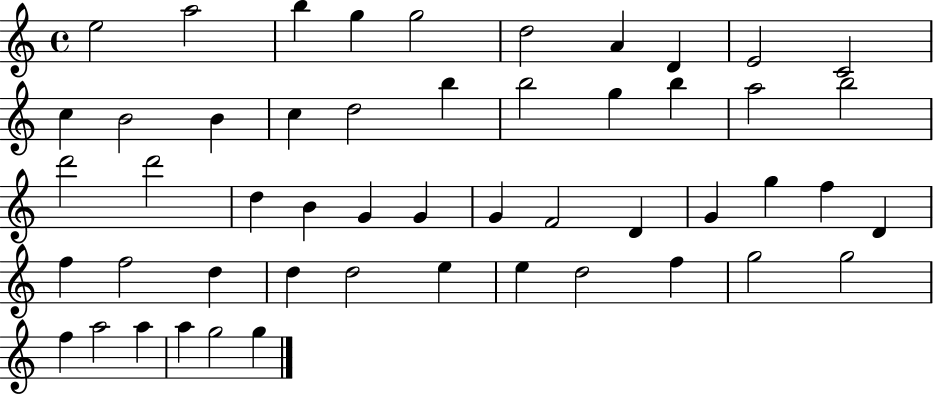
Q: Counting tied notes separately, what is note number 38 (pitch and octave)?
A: D5